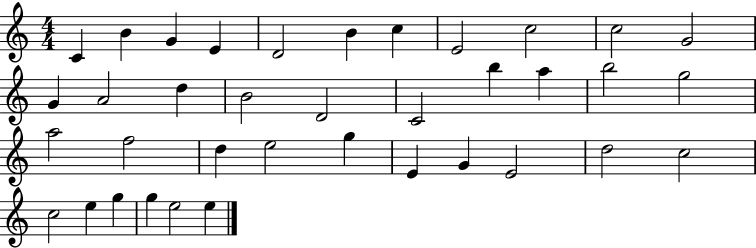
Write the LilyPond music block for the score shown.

{
  \clef treble
  \numericTimeSignature
  \time 4/4
  \key c \major
  c'4 b'4 g'4 e'4 | d'2 b'4 c''4 | e'2 c''2 | c''2 g'2 | \break g'4 a'2 d''4 | b'2 d'2 | c'2 b''4 a''4 | b''2 g''2 | \break a''2 f''2 | d''4 e''2 g''4 | e'4 g'4 e'2 | d''2 c''2 | \break c''2 e''4 g''4 | g''4 e''2 e''4 | \bar "|."
}